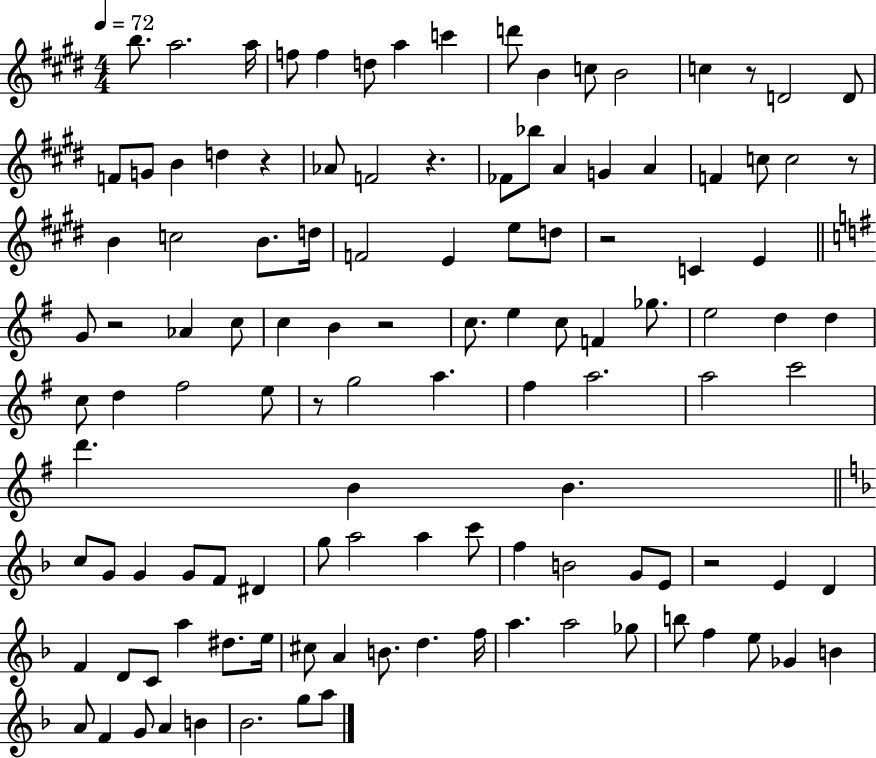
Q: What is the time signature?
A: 4/4